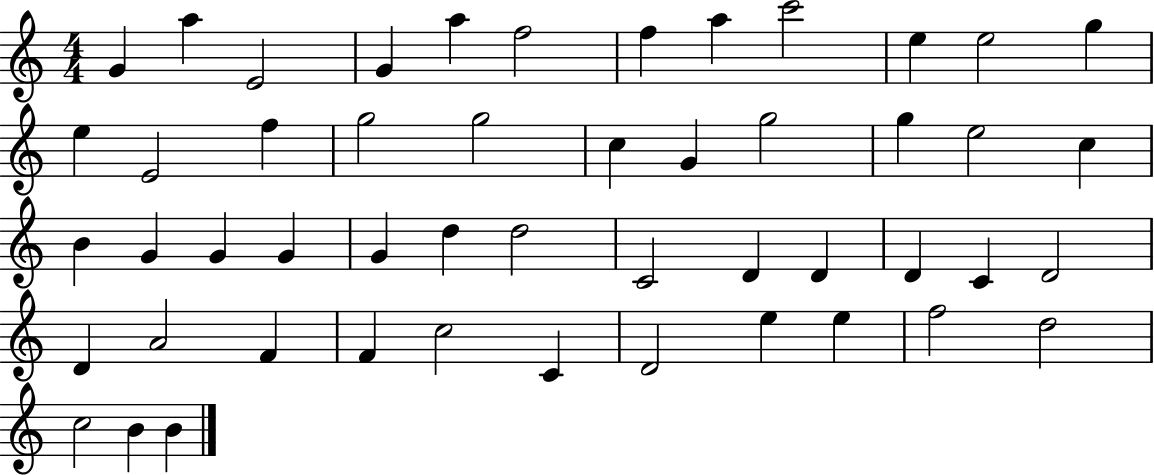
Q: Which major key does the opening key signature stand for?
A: C major